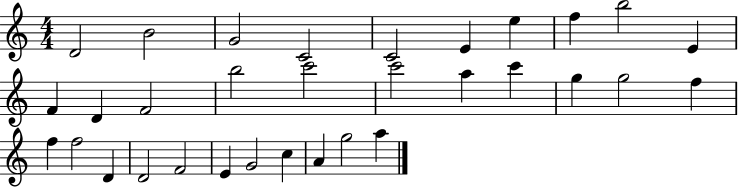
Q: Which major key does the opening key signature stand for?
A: C major